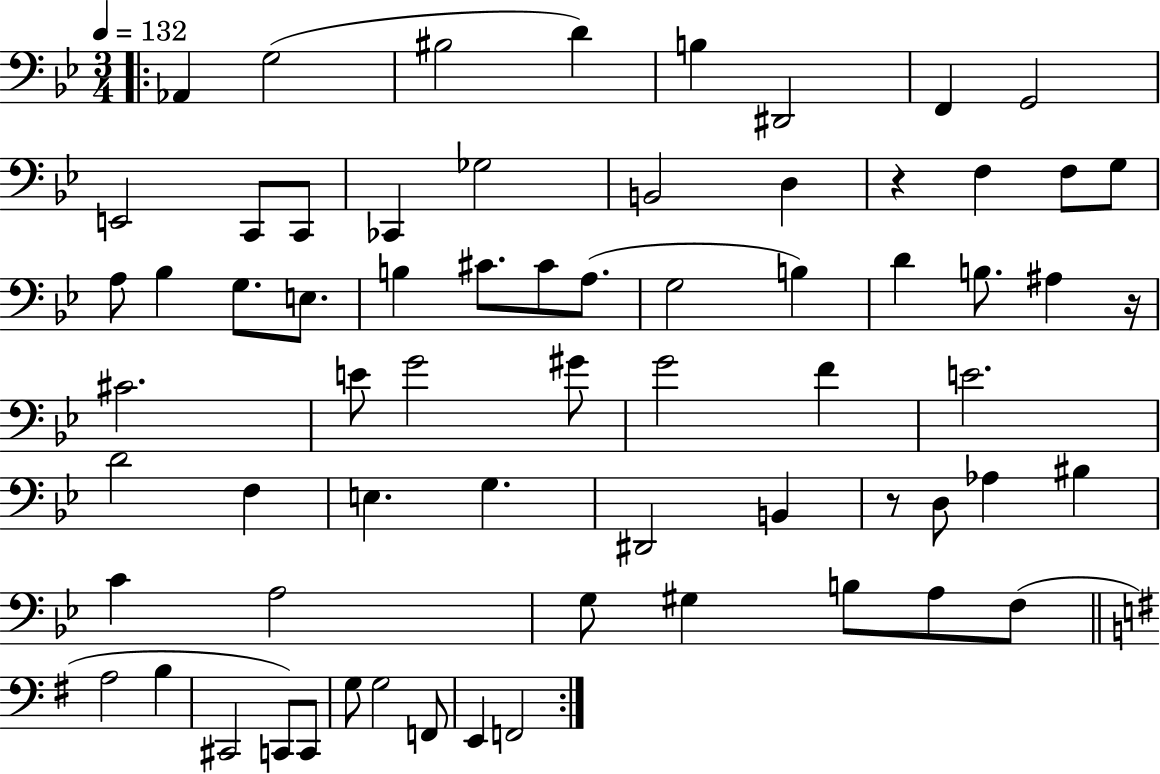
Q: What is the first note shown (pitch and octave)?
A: Ab2